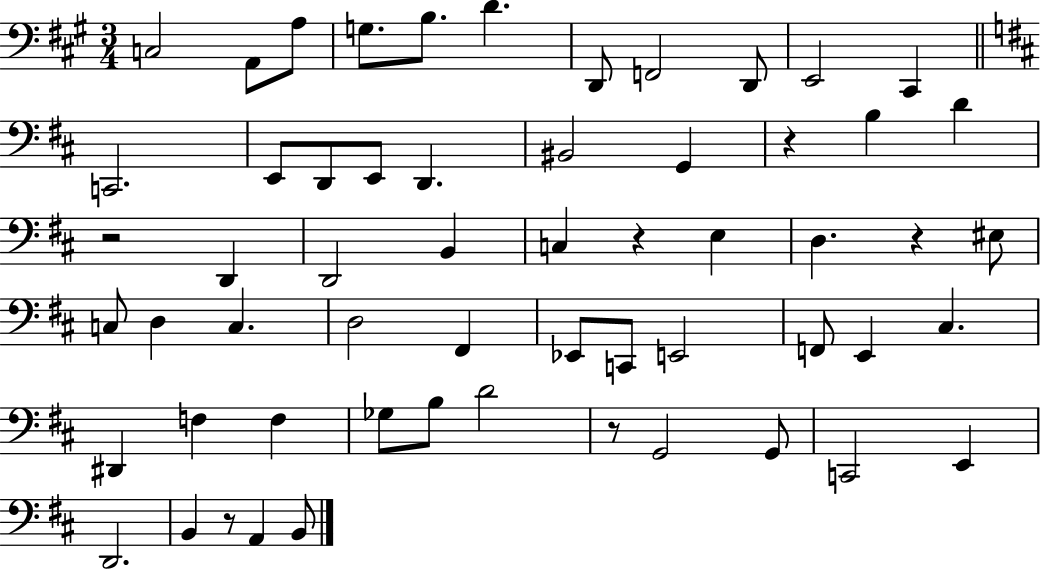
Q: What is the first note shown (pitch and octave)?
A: C3